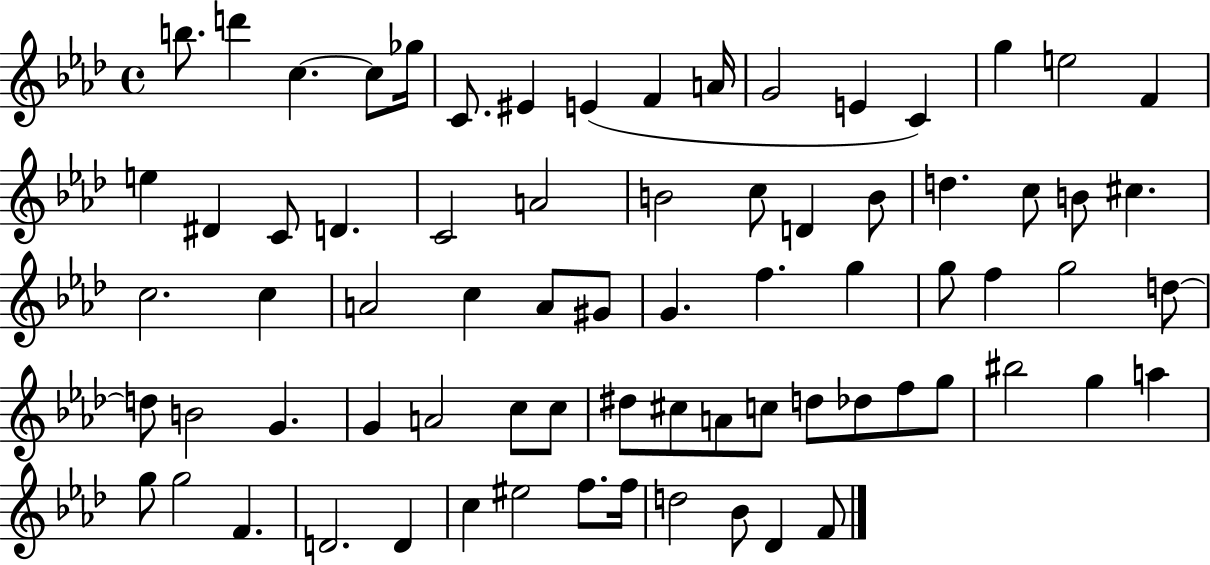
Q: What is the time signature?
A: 4/4